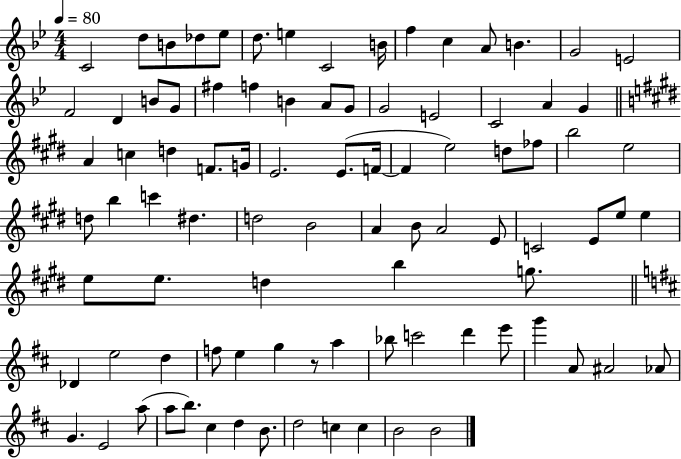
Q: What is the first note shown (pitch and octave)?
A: C4